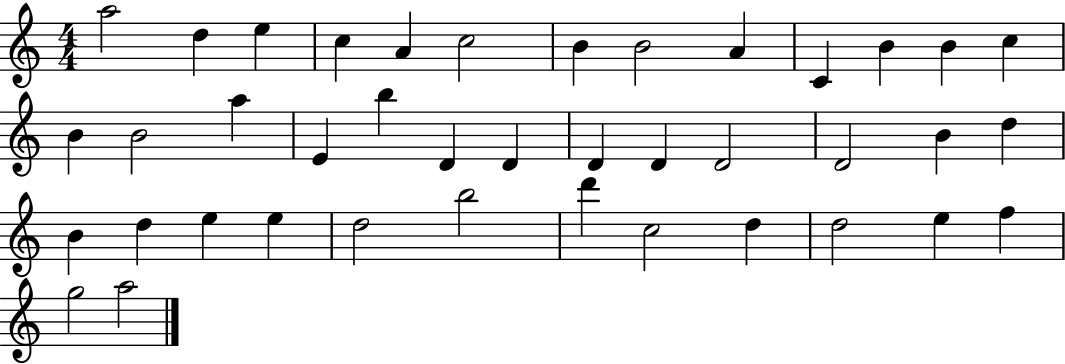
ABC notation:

X:1
T:
M:4/4
L:1/8
K:C
a4 d2 e2 | c2 A2 c4 | B2 B4 A2 | C2 B2 B2 c2 |
B2 B4 a2 | E2 b2 D2 D2 | D2 D2 D4 | D4 B2 d2 |
B2 d2 e2 e2 | d4 b4 | d'2 c4 d2 | d4 e2 f2 |
g4 a4 |]